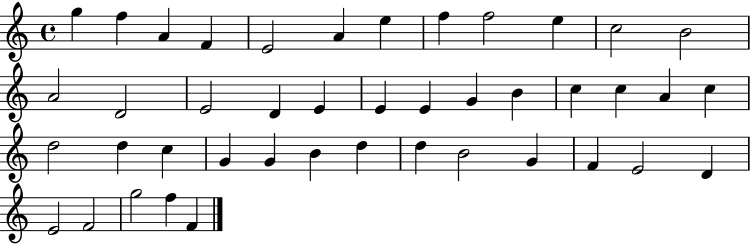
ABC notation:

X:1
T:
M:C
L:1/8
K:C
g2 f2 A2 F2 | E4 A2 e2 | f2 f4 e2 | c4 B4 |
A4 D4 | E4 D2 E2 | E2 E2 G2 B2 | c2 c2 A2 c2 |
d4 d2 c2 | G2 G2 B2 d2 | d2 B4 G2 | F2 E4 D2 |
E4 F4 | g4 f2 F2 |]